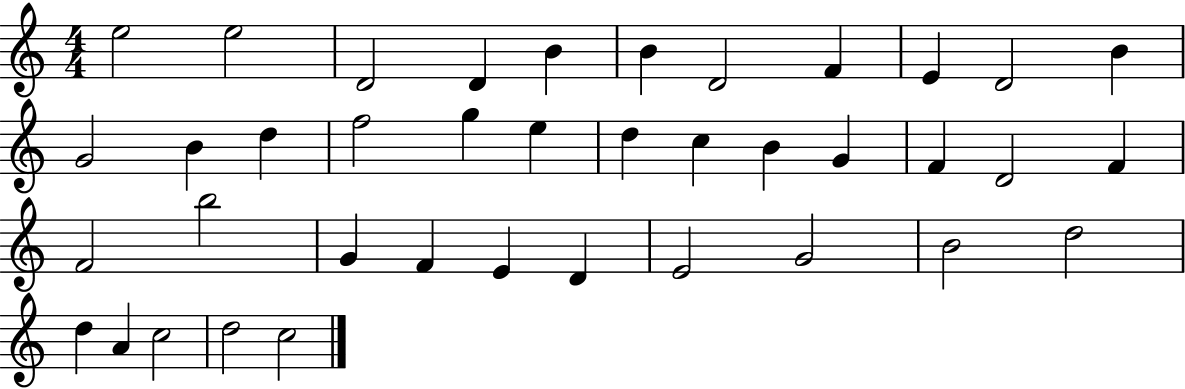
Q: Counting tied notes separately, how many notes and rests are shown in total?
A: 39